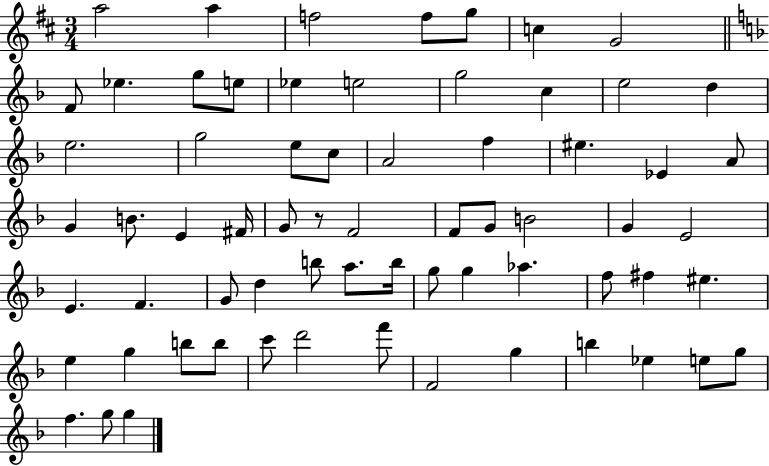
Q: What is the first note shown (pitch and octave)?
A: A5